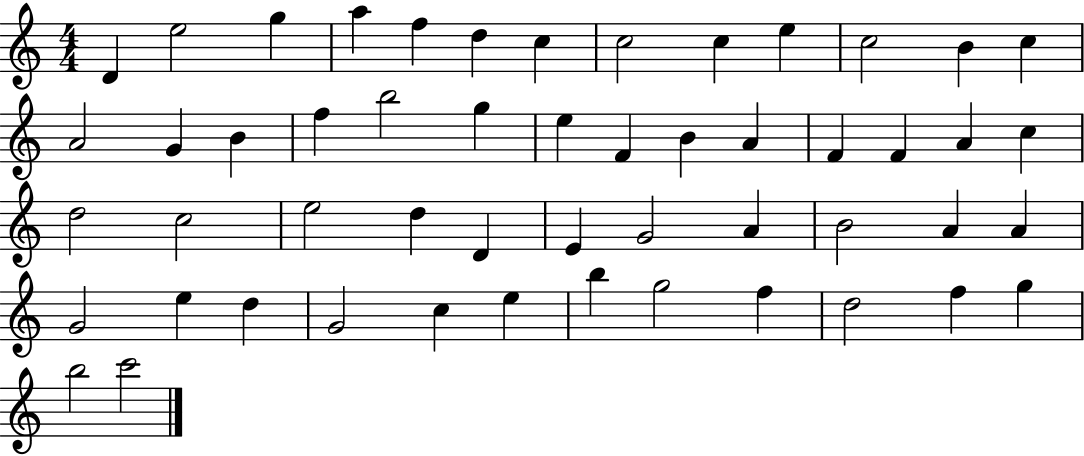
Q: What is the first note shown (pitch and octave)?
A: D4